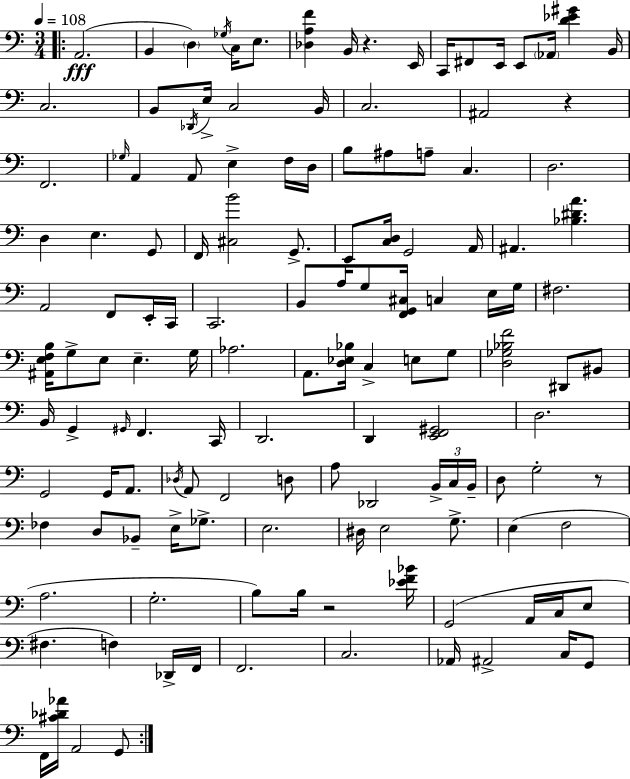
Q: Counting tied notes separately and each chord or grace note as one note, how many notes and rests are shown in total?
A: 136